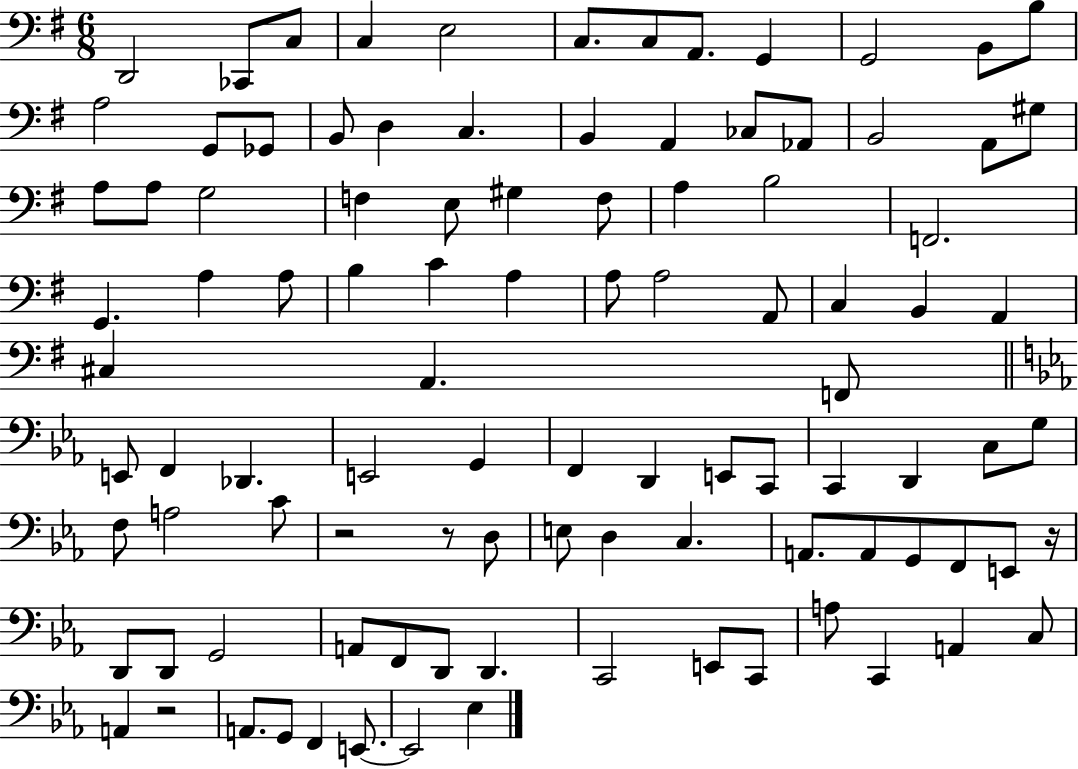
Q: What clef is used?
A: bass